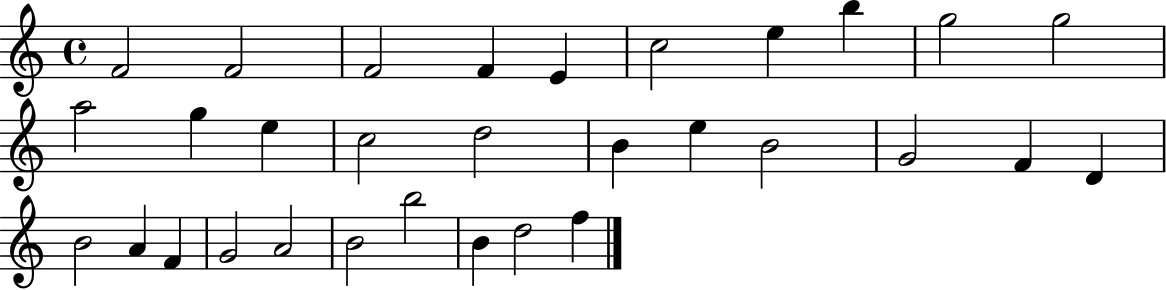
X:1
T:
M:C
L:1/8
K:C
F4 F4 | F4 F2 E2 | c4 e2 b2 | g4 g4 |
a4 g2 e2 | c4 d4 | B2 e2 B4 | G4 F2 D2 |
B4 A2 F2 | G4 A4 | B4 b4 | B2 d4 f2 |]